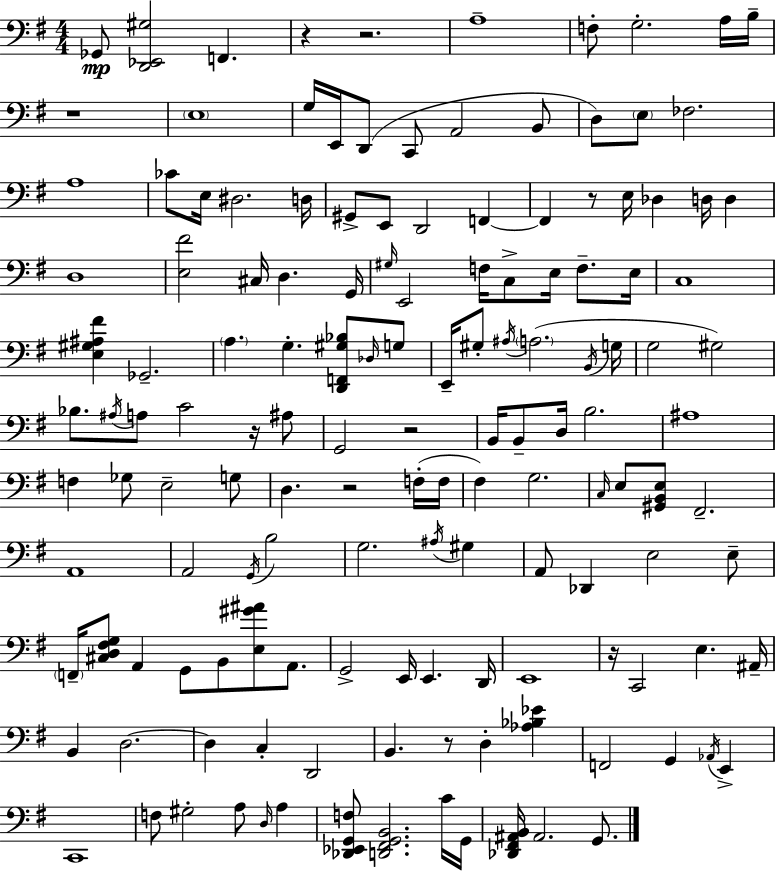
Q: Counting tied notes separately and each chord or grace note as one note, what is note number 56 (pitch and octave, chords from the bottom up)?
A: A3